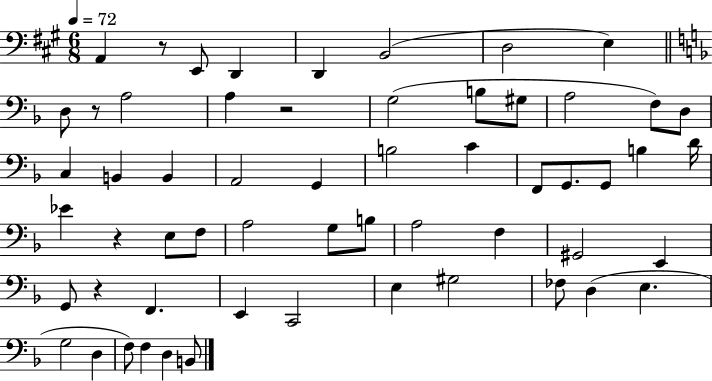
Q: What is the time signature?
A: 6/8